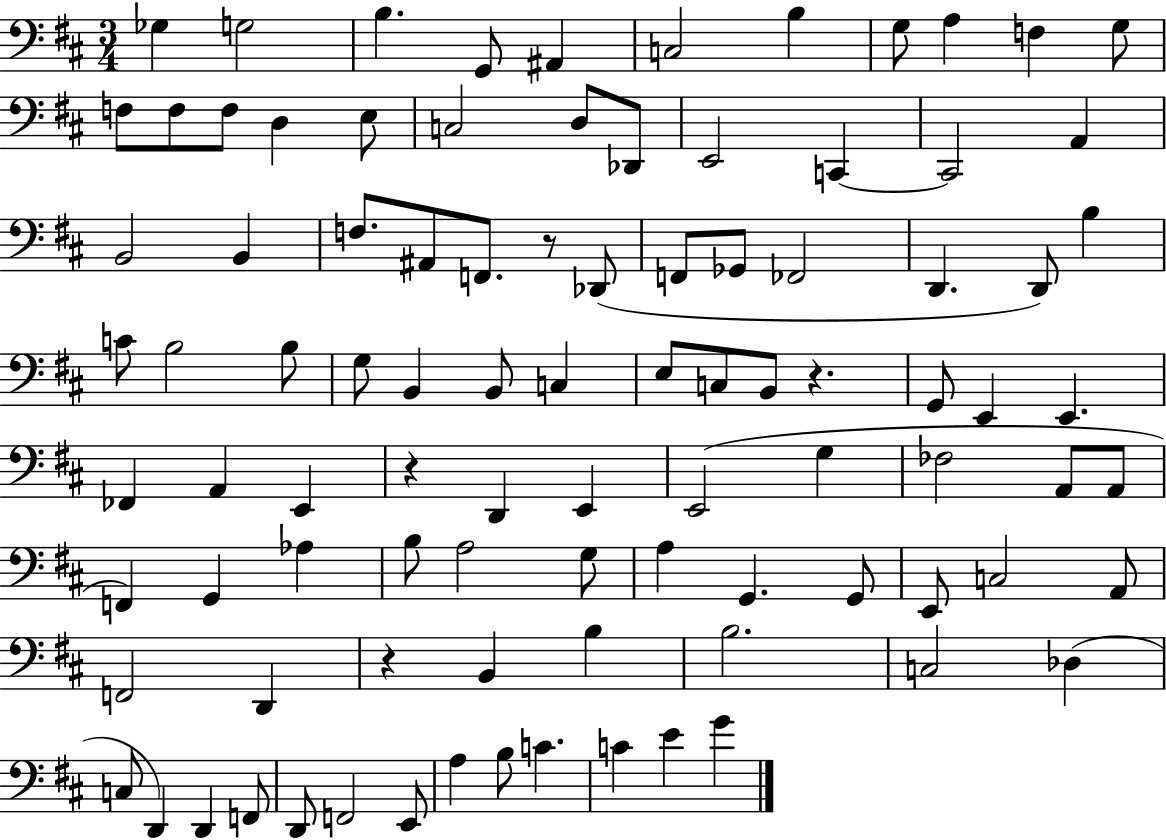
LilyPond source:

{
  \clef bass
  \numericTimeSignature
  \time 3/4
  \key d \major
  ges4 g2 | b4. g,8 ais,4 | c2 b4 | g8 a4 f4 g8 | \break f8 f8 f8 d4 e8 | c2 d8 des,8 | e,2 c,4~ | c,2 a,4 | \break b,2 b,4 | f8. ais,8 f,8. r8 des,8( | f,8 ges,8 fes,2 | d,4. d,8) b4 | \break c'8 b2 b8 | g8 b,4 b,8 c4 | e8 c8 b,8 r4. | g,8 e,4 e,4. | \break fes,4 a,4 e,4 | r4 d,4 e,4 | e,2( g4 | fes2 a,8 a,8 | \break f,4) g,4 aes4 | b8 a2 g8 | a4 g,4. g,8 | e,8 c2 a,8 | \break f,2 d,4 | r4 b,4 b4 | b2. | c2 des4( | \break c8 d,4) d,4 f,8 | d,8 f,2 e,8 | a4 b8 c'4. | c'4 e'4 g'4 | \break \bar "|."
}